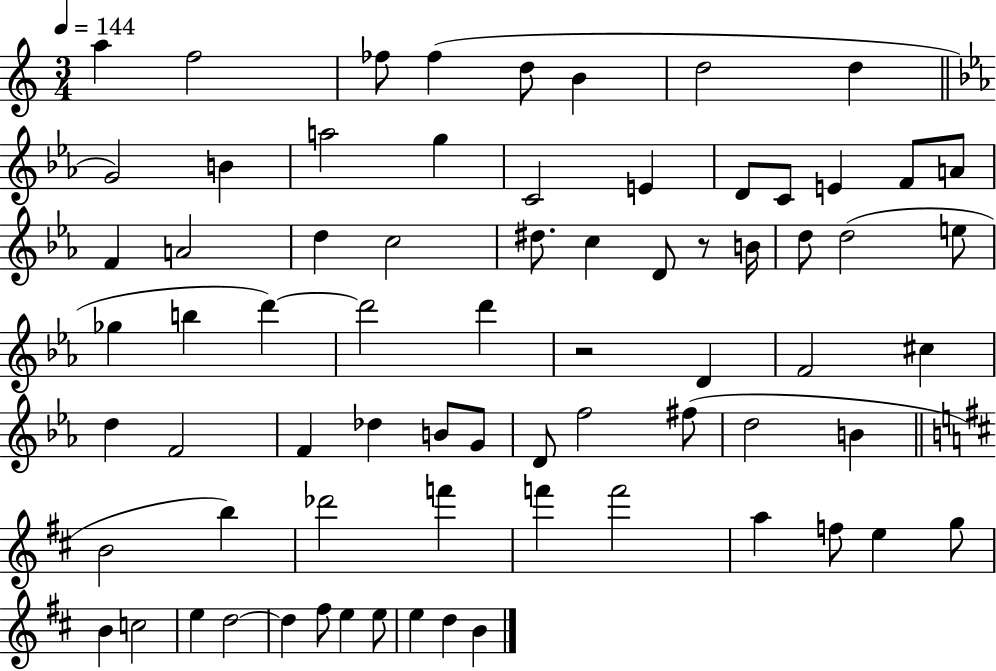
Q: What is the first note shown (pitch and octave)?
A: A5